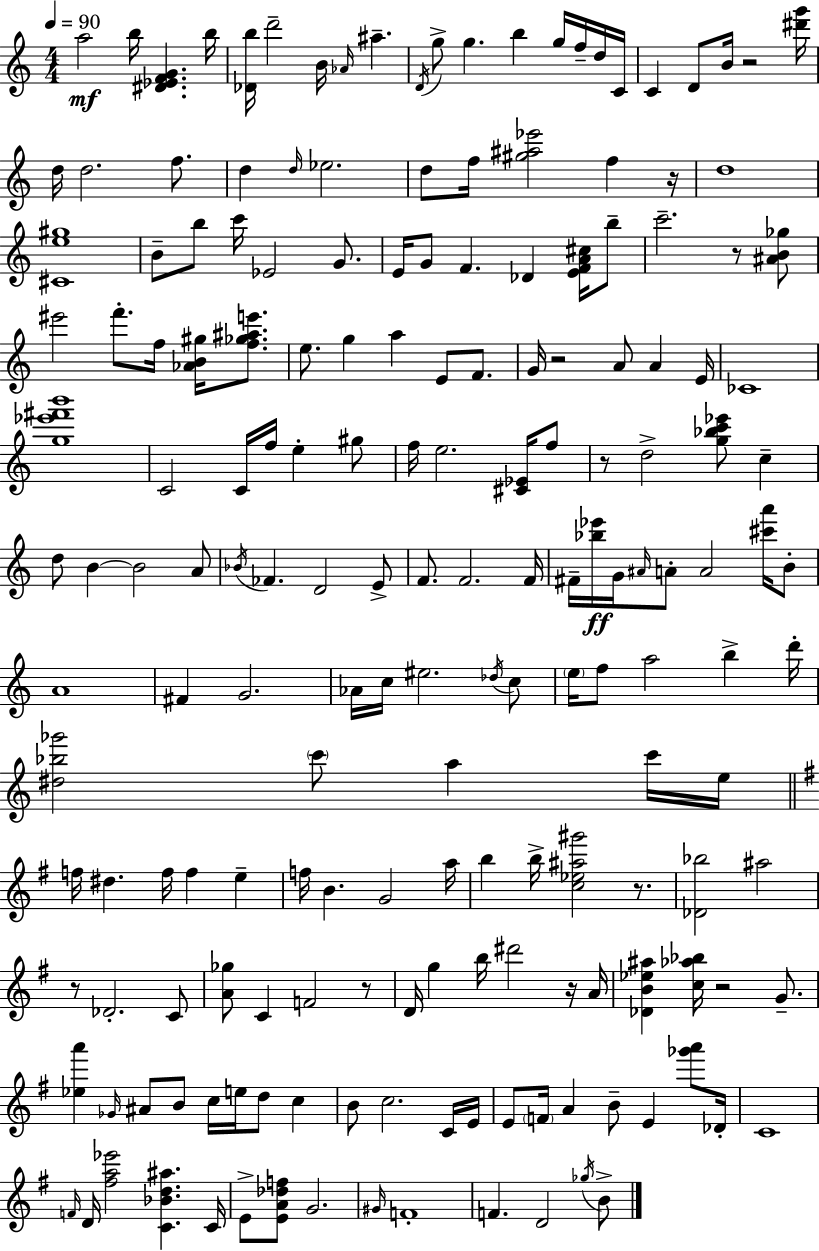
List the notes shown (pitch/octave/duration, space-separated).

A5/h B5/s [D#4,Eb4,F4,G4]/q. B5/s [Db4,B5]/s D6/h B4/s {Ab4/s} A#5/q. {D4/s} G5/e G5/q. B5/q G5/s F5/s D5/s C4/s C4/q D4/e B4/s R/h [D#6,G6]/s D5/s D5/h. F5/e. D5/q {D5/s} Eb5/h. D5/e F5/s [G#5,A#5,Eb6]/h F5/q R/s D5/w [C#4,E5,G#5]/w B4/e B5/e C6/s Eb4/h G4/e. E4/s G4/e F4/q. Db4/q [E4,F4,A4,C#5]/s B5/e C6/h. R/e [A#4,B4,Gb5]/e E#6/h F6/e. F5/s [Ab4,B4,G#5]/s [F5,Gb5,A#5,E6]/e. E5/e. G5/q A5/q E4/e F4/e. G4/s R/h A4/e A4/q E4/s Cb4/w [G5,Eb6,F#6,B6]/w C4/h C4/s F5/s E5/q G#5/e F5/s E5/h. [C#4,Eb4]/s F5/e R/e D5/h [G5,Bb5,C6,Eb6]/e C5/q D5/e B4/q B4/h A4/e {Bb4/s} Fb4/q. D4/h E4/e F4/e. F4/h. F4/s F#4/s [Bb5,Eb6]/s G4/s {A#4/s} A4/e A4/h [C#6,A6]/s B4/e A4/w F#4/q G4/h. Ab4/s C5/s E#5/h. {Db5/s} C5/e E5/s F5/e A5/h B5/q D6/s [D#5,Bb5,Gb6]/h C6/e A5/q C6/s E5/s F5/s D#5/q. F5/s F5/q E5/q F5/s B4/q. G4/h A5/s B5/q B5/s [C5,Eb5,A#5,G#6]/h R/e. [Db4,Bb5]/h A#5/h R/e Db4/h. C4/e [A4,Gb5]/e C4/q F4/h R/e D4/s G5/q B5/s D#6/h R/s A4/s [Db4,B4,Eb5,A#5]/q [C5,Ab5,Bb5]/s R/h G4/e. [Eb5,A6]/q {Gb4/s} A#4/e B4/e C5/s E5/s D5/e C5/q B4/e C5/h. C4/s E4/s E4/e F4/s A4/q B4/e E4/q [Gb6,A6]/e Db4/s C4/w {F4/s} D4/s [F#5,A5,Eb6]/h [C4,Bb4,D5,A#5]/q. C4/s E4/e [E4,A4,Db5,F5]/e G4/h. {G#4/s} F4/w F4/q. D4/h {Gb5/s} B4/e